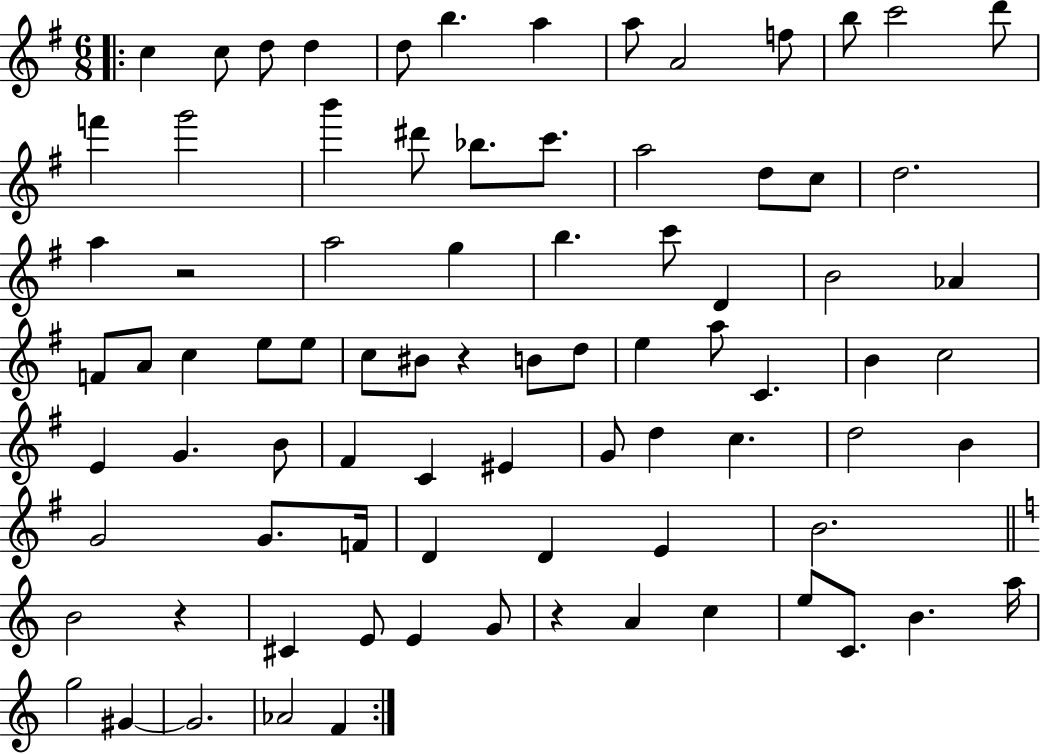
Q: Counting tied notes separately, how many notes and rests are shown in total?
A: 83